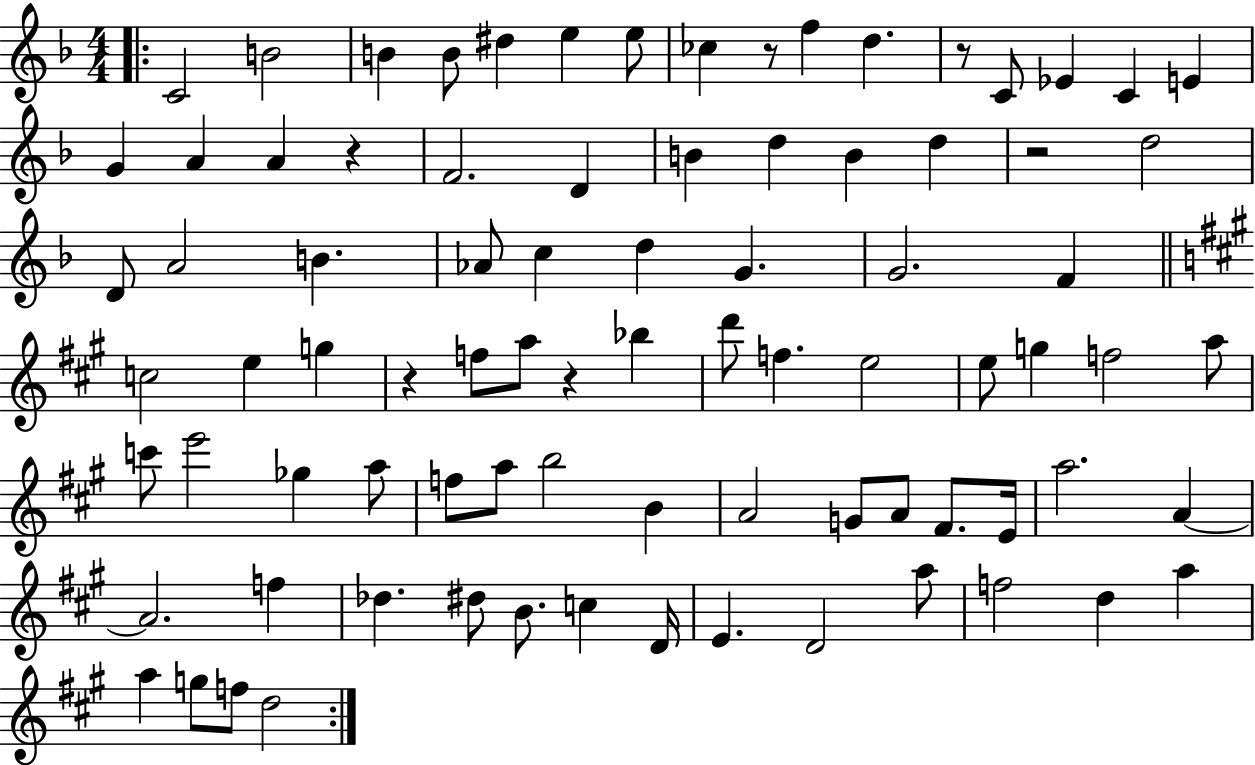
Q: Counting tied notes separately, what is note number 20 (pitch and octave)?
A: B4